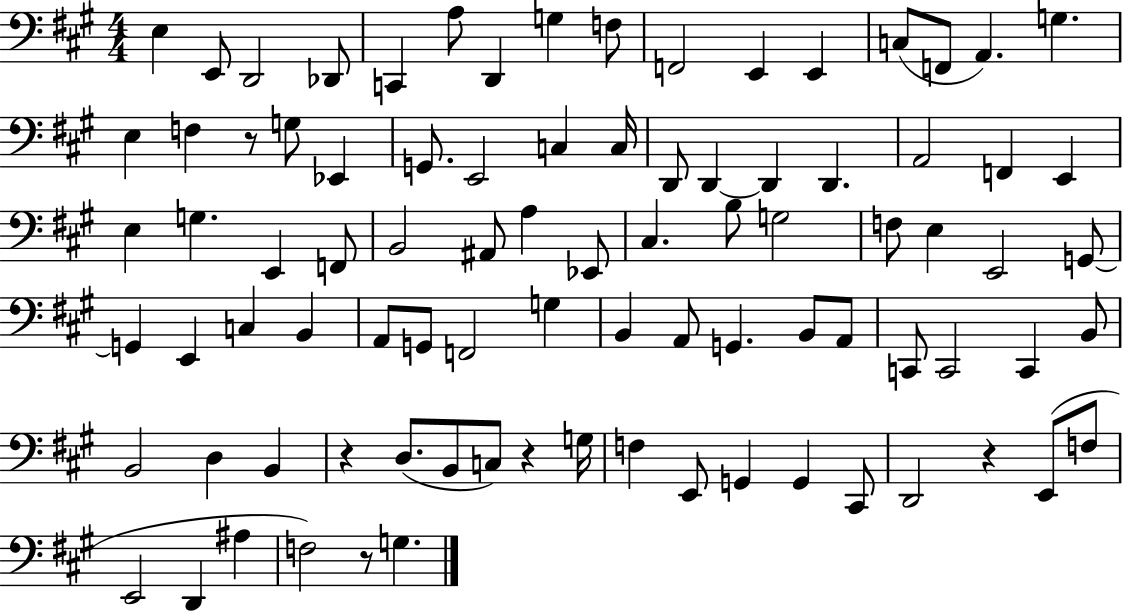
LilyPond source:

{
  \clef bass
  \numericTimeSignature
  \time 4/4
  \key a \major
  e4 e,8 d,2 des,8 | c,4 a8 d,4 g4 f8 | f,2 e,4 e,4 | c8( f,8 a,4.) g4. | \break e4 f4 r8 g8 ees,4 | g,8. e,2 c4 c16 | d,8 d,4~ d,4 d,4. | a,2 f,4 e,4 | \break e4 g4. e,4 f,8 | b,2 ais,8 a4 ees,8 | cis4. b8 g2 | f8 e4 e,2 g,8~ | \break g,4 e,4 c4 b,4 | a,8 g,8 f,2 g4 | b,4 a,8 g,4. b,8 a,8 | c,8 c,2 c,4 b,8 | \break b,2 d4 b,4 | r4 d8.( b,8 c8) r4 g16 | f4 e,8 g,4 g,4 cis,8 | d,2 r4 e,8( f8 | \break e,2 d,4 ais4 | f2) r8 g4. | \bar "|."
}